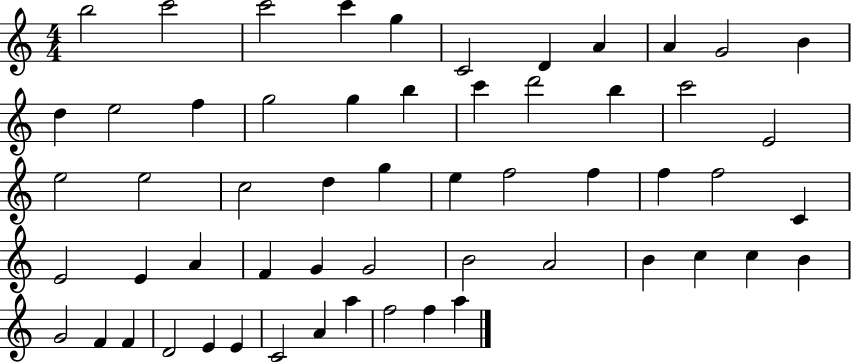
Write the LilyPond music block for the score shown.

{
  \clef treble
  \numericTimeSignature
  \time 4/4
  \key c \major
  b''2 c'''2 | c'''2 c'''4 g''4 | c'2 d'4 a'4 | a'4 g'2 b'4 | \break d''4 e''2 f''4 | g''2 g''4 b''4 | c'''4 d'''2 b''4 | c'''2 e'2 | \break e''2 e''2 | c''2 d''4 g''4 | e''4 f''2 f''4 | f''4 f''2 c'4 | \break e'2 e'4 a'4 | f'4 g'4 g'2 | b'2 a'2 | b'4 c''4 c''4 b'4 | \break g'2 f'4 f'4 | d'2 e'4 e'4 | c'2 a'4 a''4 | f''2 f''4 a''4 | \break \bar "|."
}